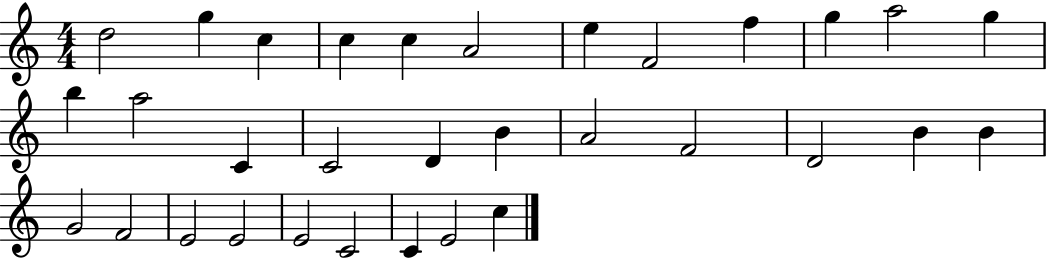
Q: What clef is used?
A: treble